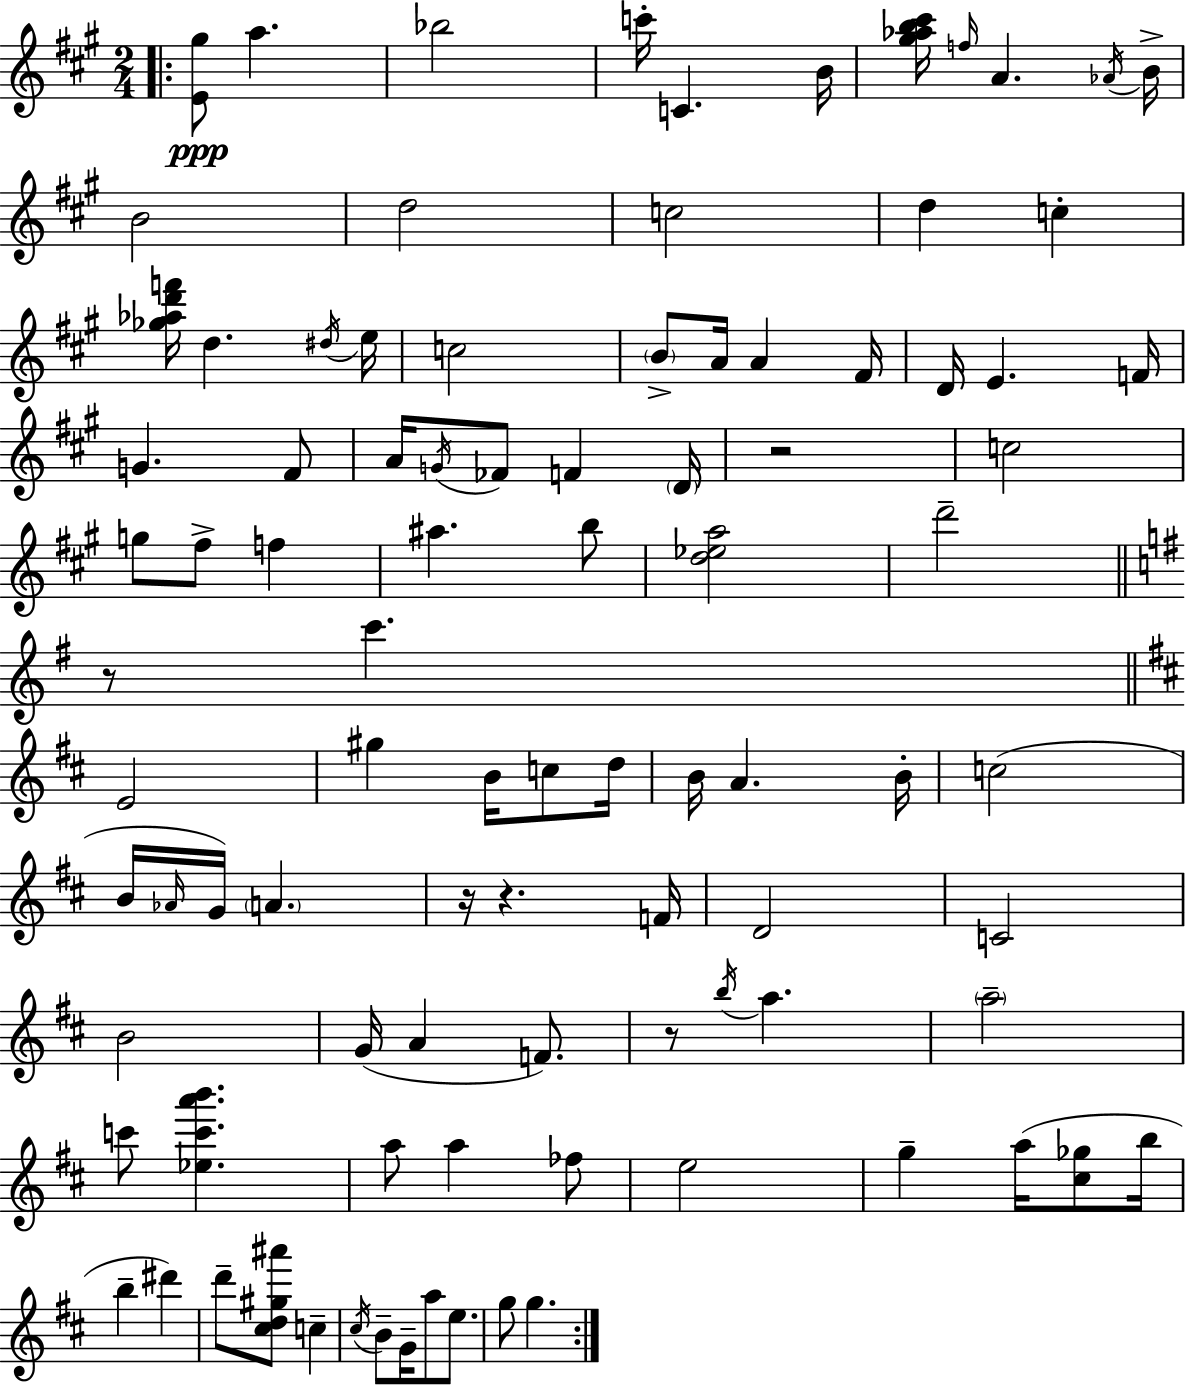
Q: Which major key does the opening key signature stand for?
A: A major